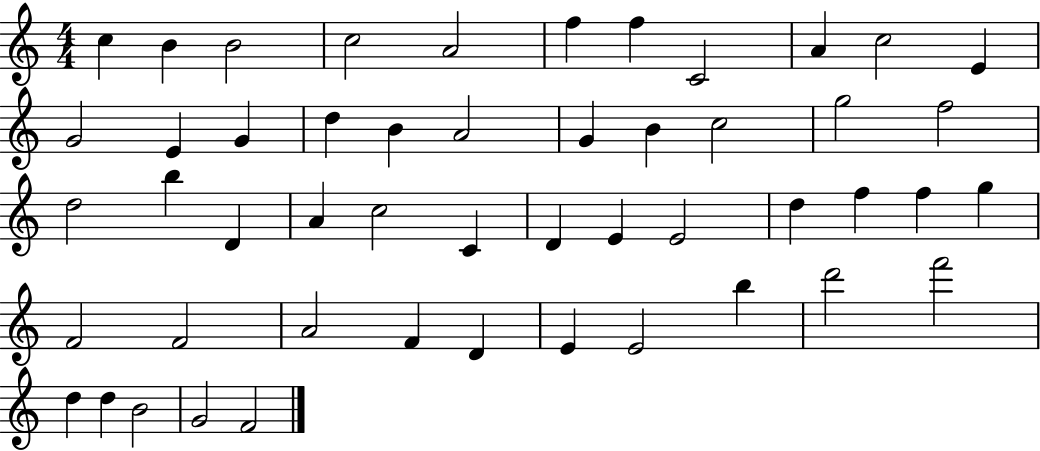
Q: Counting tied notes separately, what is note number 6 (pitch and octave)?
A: F5